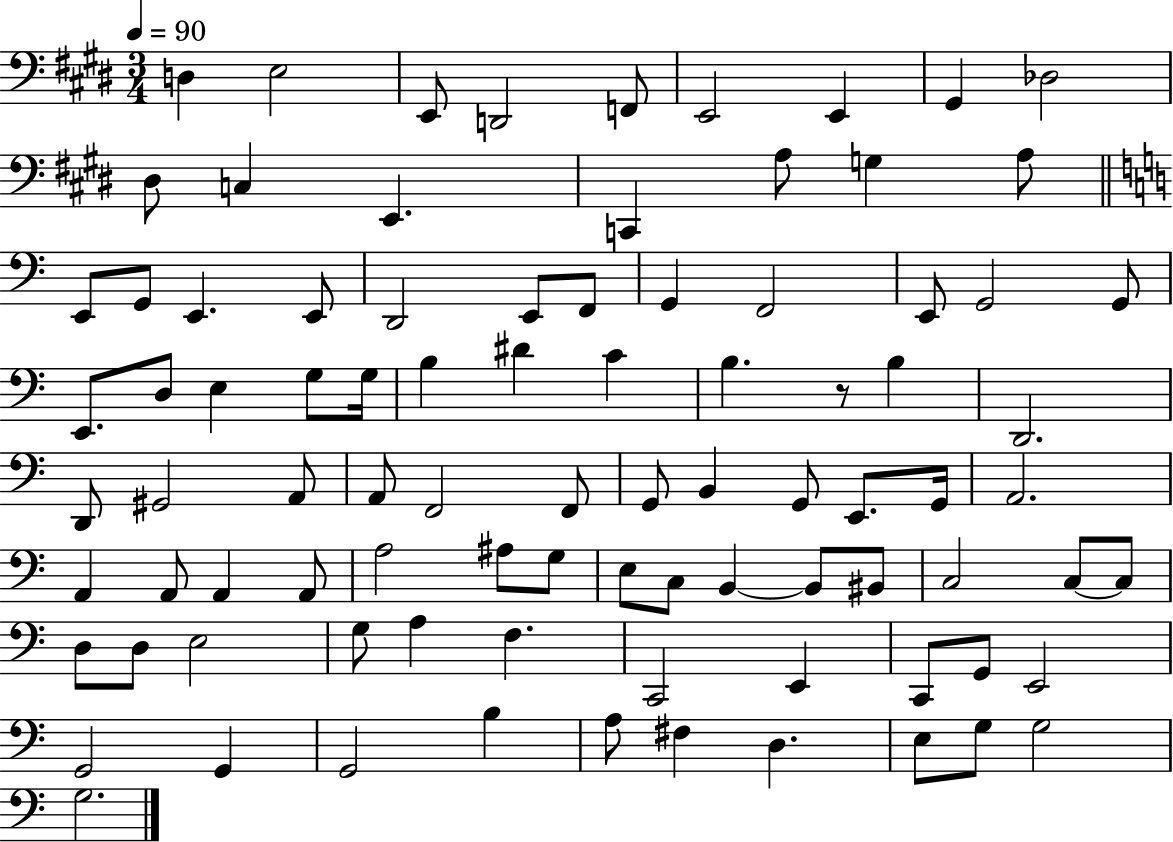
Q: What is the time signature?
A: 3/4